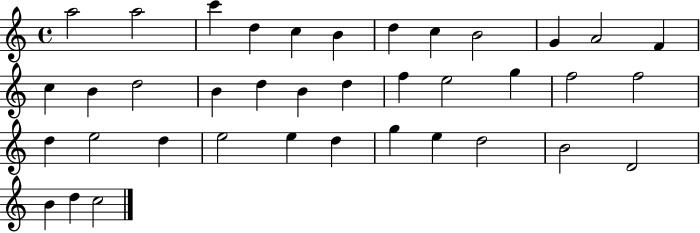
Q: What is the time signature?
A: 4/4